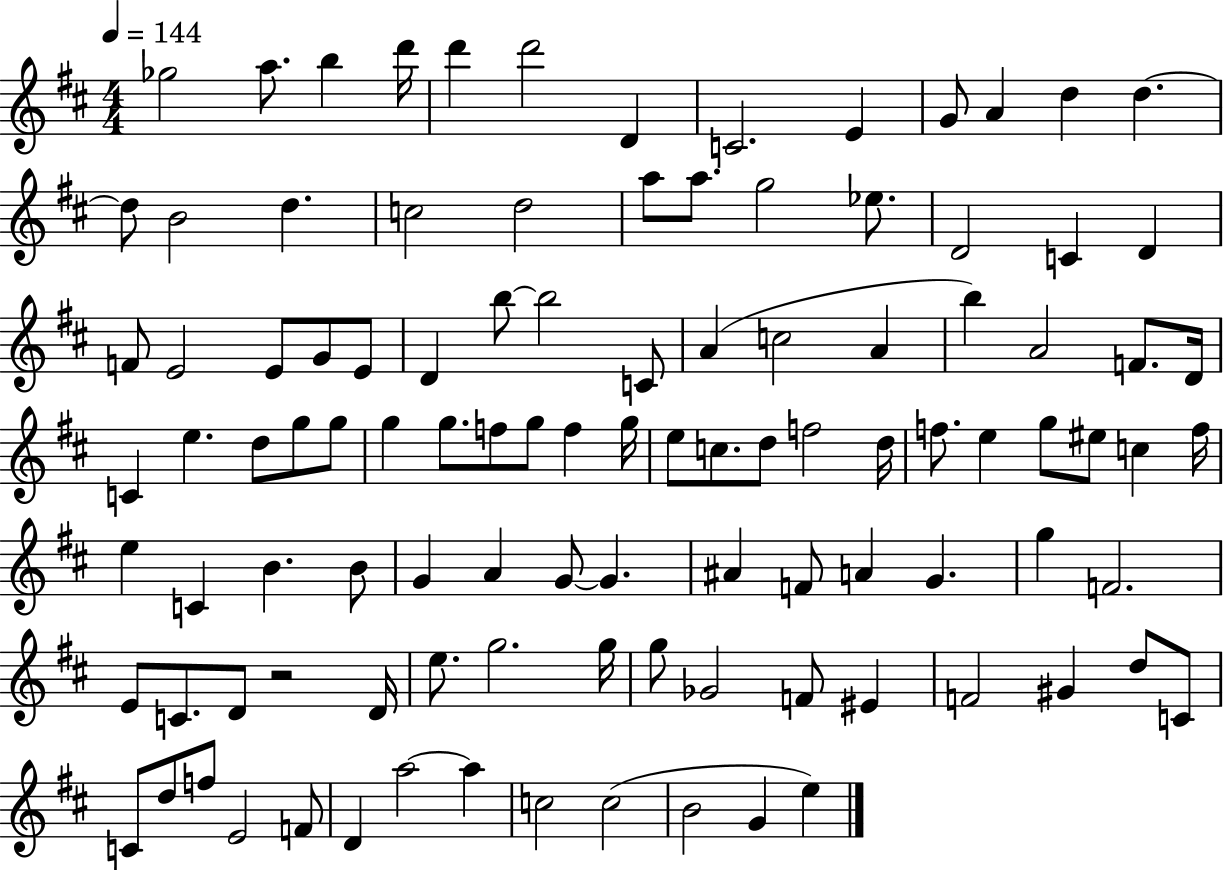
{
  \clef treble
  \numericTimeSignature
  \time 4/4
  \key d \major
  \tempo 4 = 144
  ges''2 a''8. b''4 d'''16 | d'''4 d'''2 d'4 | c'2. e'4 | g'8 a'4 d''4 d''4.~ | \break d''8 b'2 d''4. | c''2 d''2 | a''8 a''8. g''2 ees''8. | d'2 c'4 d'4 | \break f'8 e'2 e'8 g'8 e'8 | d'4 b''8~ b''2 c'8 | a'4( c''2 a'4 | b''4) a'2 f'8. d'16 | \break c'4 e''4. d''8 g''8 g''8 | g''4 g''8. f''8 g''8 f''4 g''16 | e''8 c''8. d''8 f''2 d''16 | f''8. e''4 g''8 eis''8 c''4 f''16 | \break e''4 c'4 b'4. b'8 | g'4 a'4 g'8~ g'4. | ais'4 f'8 a'4 g'4. | g''4 f'2. | \break e'8 c'8. d'8 r2 d'16 | e''8. g''2. g''16 | g''8 ges'2 f'8 eis'4 | f'2 gis'4 d''8 c'8 | \break c'8 d''8 f''8 e'2 f'8 | d'4 a''2~ a''4 | c''2 c''2( | b'2 g'4 e''4) | \break \bar "|."
}